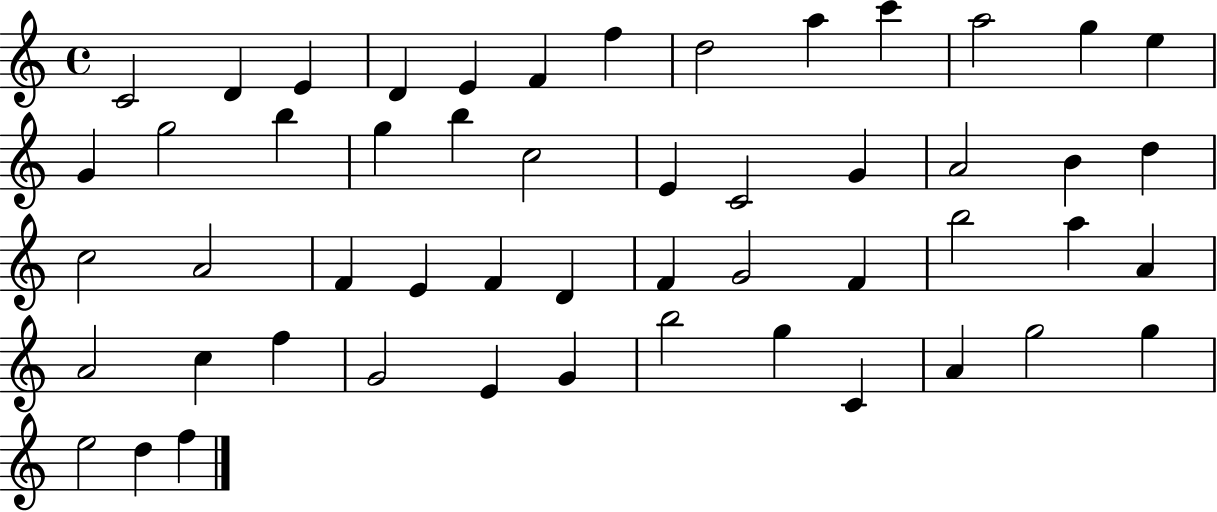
X:1
T:
M:C
L:1/8
K:C
C4 D2 E2 | D2 E2 F2 f2 | d4 a2 c'2 | a4 g2 e2 |
G2 g4 b2 | g2 b2 c4 | E2 C4 G2 | A4 B2 d2 |
c4 A4 | F2 E2 F2 D2 | F2 G4 F2 | b4 a2 A2 |
A4 c2 f2 | G4 E2 G2 | b4 g2 C2 | A2 g4 g2 |
e4 d2 f2 |]